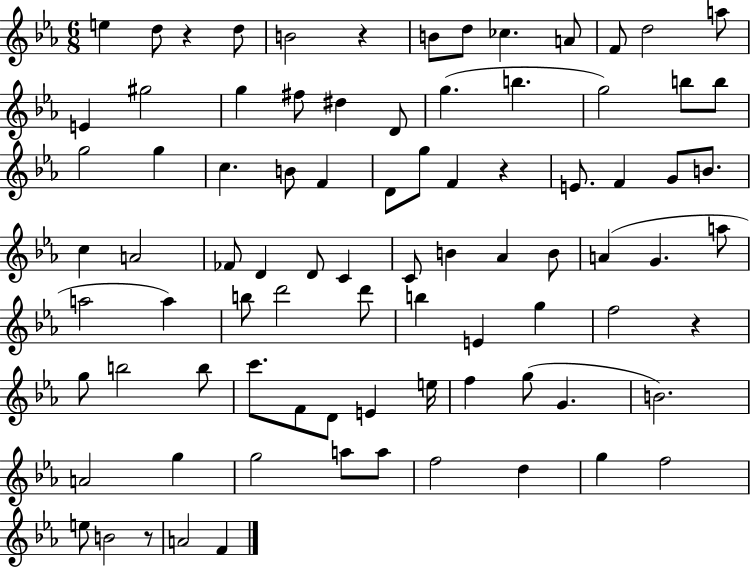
{
  \clef treble
  \numericTimeSignature
  \time 6/8
  \key ees \major
  e''4 d''8 r4 d''8 | b'2 r4 | b'8 d''8 ces''4. a'8 | f'8 d''2 a''8 | \break e'4 gis''2 | g''4 fis''8 dis''4 d'8 | g''4.( b''4. | g''2) b''8 b''8 | \break g''2 g''4 | c''4. b'8 f'4 | d'8 g''8 f'4 r4 | e'8. f'4 g'8 b'8. | \break c''4 a'2 | fes'8 d'4 d'8 c'4 | c'8 b'4 aes'4 b'8 | a'4( g'4. a''8 | \break a''2 a''4) | b''8 d'''2 d'''8 | b''4 e'4 g''4 | f''2 r4 | \break g''8 b''2 b''8 | c'''8. f'8 d'8 e'4 e''16 | f''4 g''8( g'4. | b'2.) | \break a'2 g''4 | g''2 a''8 a''8 | f''2 d''4 | g''4 f''2 | \break e''8 b'2 r8 | a'2 f'4 | \bar "|."
}